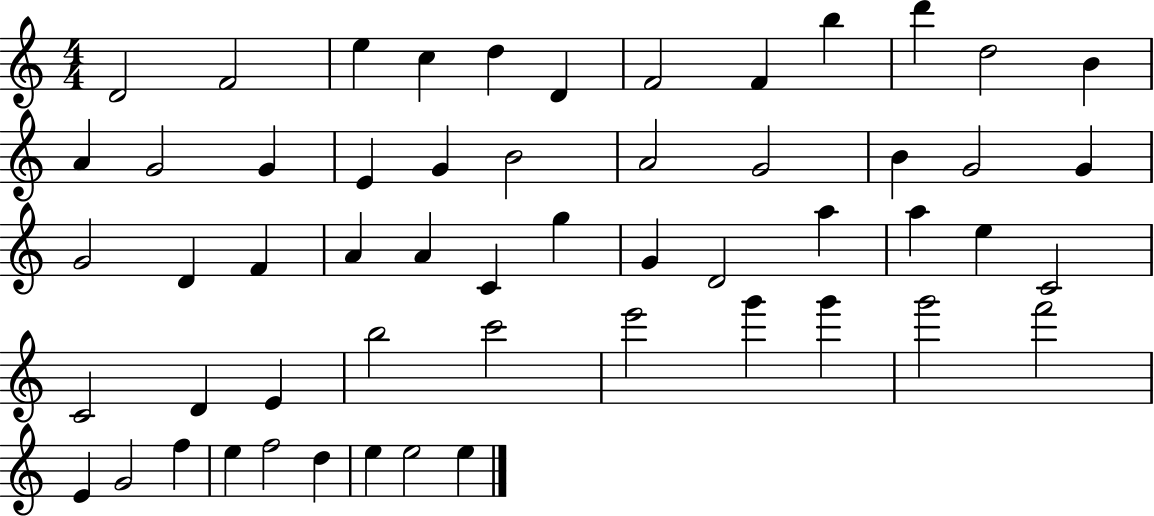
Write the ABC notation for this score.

X:1
T:
M:4/4
L:1/8
K:C
D4 F4 | e2 c2 d2 D2 | F4 F2 b2 | d'2 d4 B2 |
A2 G4 G2 | E2 G2 B4 | A4 G4 | B2 G4 G2 |
G4 D2 F2 | A2 A2 C2 g2 | G2 D4 a2 | a2 e2 C4 |
C4 D2 E2 | b4 c'4 | e'4 g'2 g'2 | g'4 f'4 |
E2 G4 f2 | e2 f4 d2 | e2 e4 e2 |]